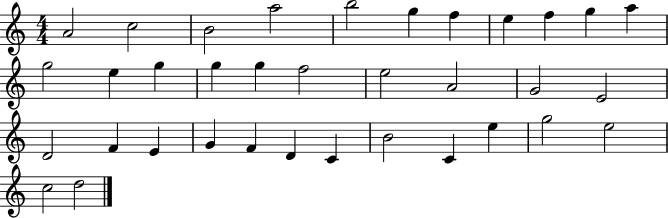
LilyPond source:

{
  \clef treble
  \numericTimeSignature
  \time 4/4
  \key c \major
  a'2 c''2 | b'2 a''2 | b''2 g''4 f''4 | e''4 f''4 g''4 a''4 | \break g''2 e''4 g''4 | g''4 g''4 f''2 | e''2 a'2 | g'2 e'2 | \break d'2 f'4 e'4 | g'4 f'4 d'4 c'4 | b'2 c'4 e''4 | g''2 e''2 | \break c''2 d''2 | \bar "|."
}